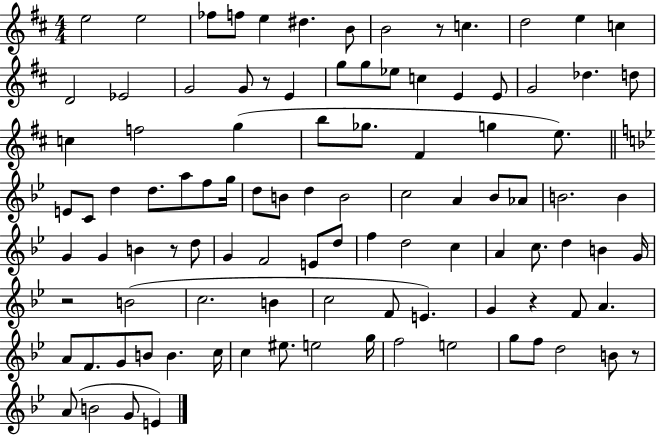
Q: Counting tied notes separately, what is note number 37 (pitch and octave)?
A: D5